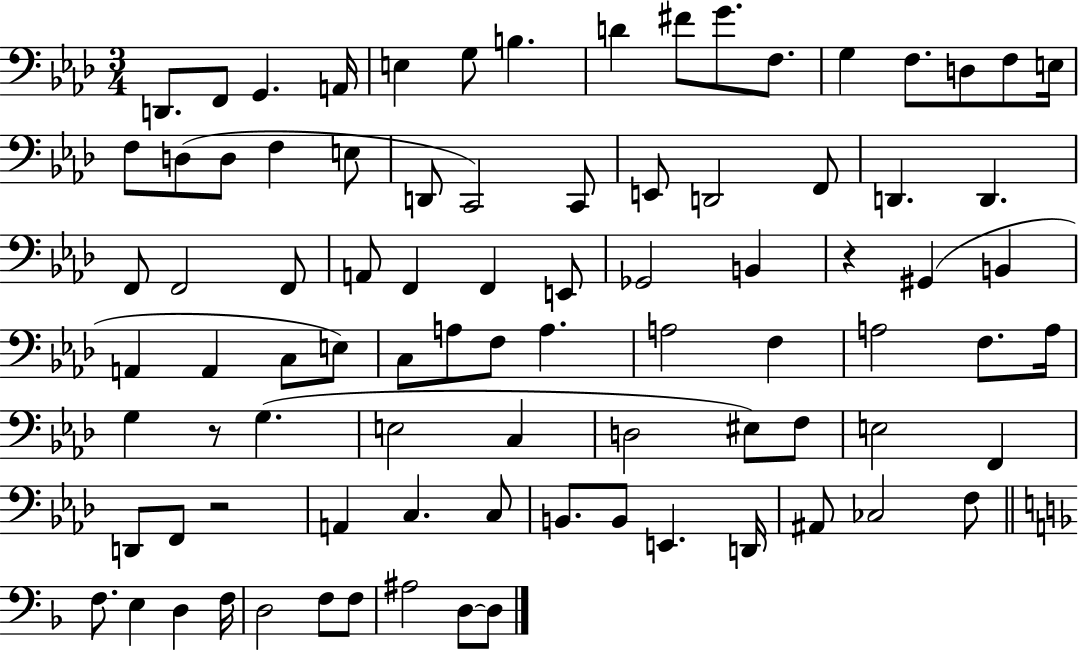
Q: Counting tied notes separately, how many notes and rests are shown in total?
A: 87